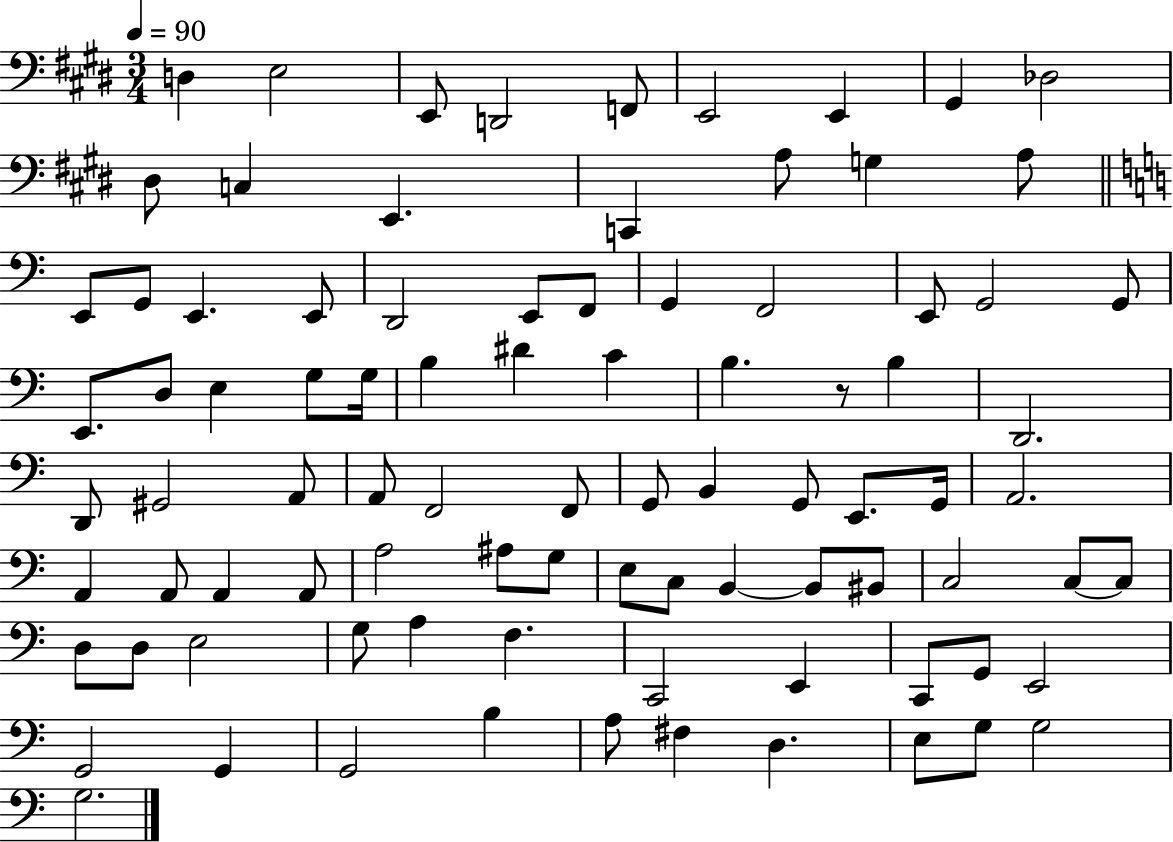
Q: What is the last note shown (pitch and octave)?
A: G3